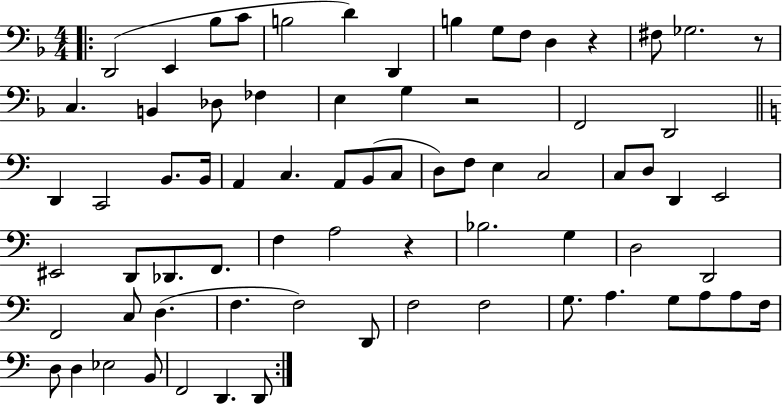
{
  \clef bass
  \numericTimeSignature
  \time 4/4
  \key f \major
  \repeat volta 2 { \bar ".|:" d,2( e,4 bes8 c'8 | b2 d'4) d,4 | b4 g8 f8 d4 r4 | fis8 ges2. r8 | \break c4. b,4 des8 fes4 | e4 g4 r2 | f,2 d,2 | \bar "||" \break \key c \major d,4 c,2 b,8. b,16 | a,4 c4. a,8 b,8( c8 | d8) f8 e4 c2 | c8 d8 d,4 e,2 | \break eis,2 d,8 des,8. f,8. | f4 a2 r4 | bes2. g4 | d2 d,2 | \break f,2 c8 d4.( | f4. f2) d,8 | f2 f2 | g8. a4. g8 a8 a8 f16 | \break d8 d4 ees2 b,8 | f,2 d,4. d,8 | }
}